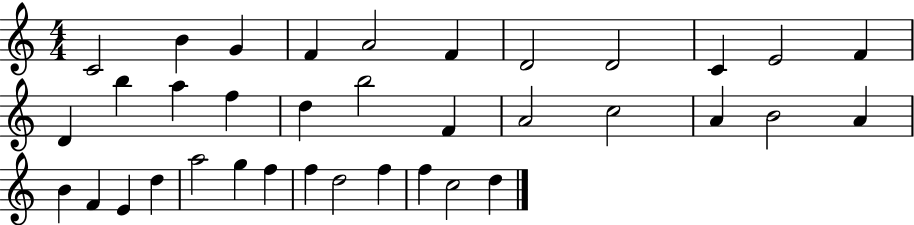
C4/h B4/q G4/q F4/q A4/h F4/q D4/h D4/h C4/q E4/h F4/q D4/q B5/q A5/q F5/q D5/q B5/h F4/q A4/h C5/h A4/q B4/h A4/q B4/q F4/q E4/q D5/q A5/h G5/q F5/q F5/q D5/h F5/q F5/q C5/h D5/q